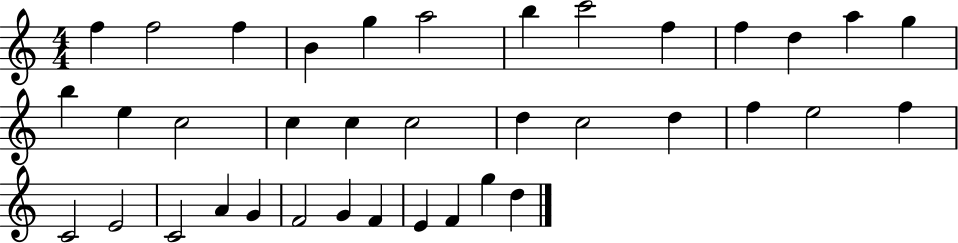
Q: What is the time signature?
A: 4/4